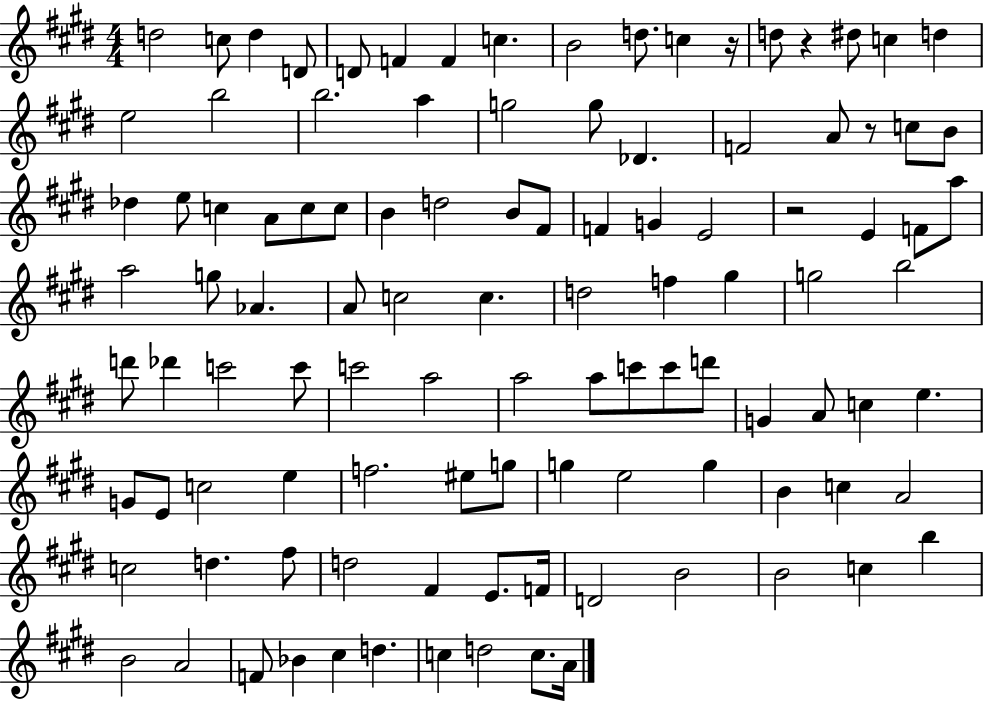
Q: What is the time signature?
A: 4/4